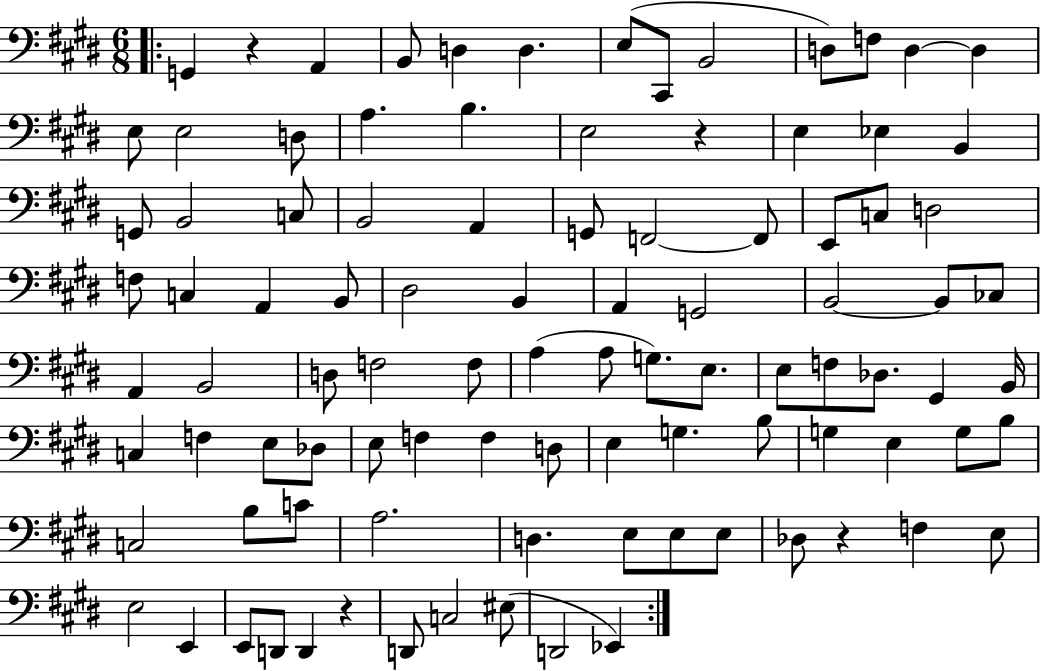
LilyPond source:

{
  \clef bass
  \numericTimeSignature
  \time 6/8
  \key e \major
  \repeat volta 2 { \bar ".|:" g,4 r4 a,4 | b,8 d4 d4. | e8( cis,8 b,2 | d8) f8 d4~ d4 | \break e8 e2 d8 | a4. b4. | e2 r4 | e4 ees4 b,4 | \break g,8 b,2 c8 | b,2 a,4 | g,8 f,2~ f,8 | e,8 c8 d2 | \break f8 c4 a,4 b,8 | dis2 b,4 | a,4 g,2 | b,2~ b,8 ces8 | \break a,4 b,2 | d8 f2 f8 | a4( a8 g8.) e8. | e8 f8 des8. gis,4 b,16 | \break c4 f4 e8 des8 | e8 f4 f4 d8 | e4 g4. b8 | g4 e4 g8 b8 | \break c2 b8 c'8 | a2. | d4. e8 e8 e8 | des8 r4 f4 e8 | \break e2 e,4 | e,8 d,8 d,4 r4 | d,8 c2 eis8( | d,2 ees,4) | \break }
}